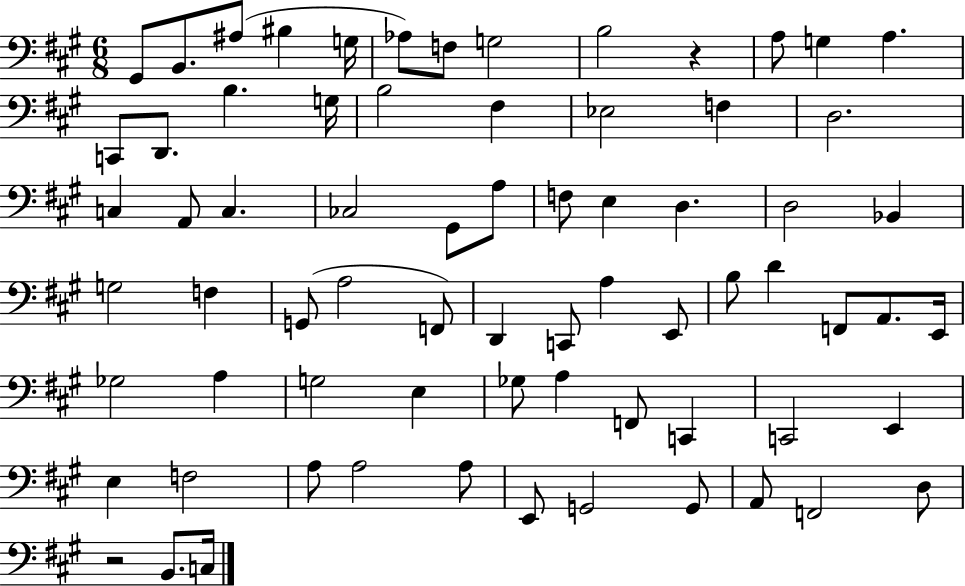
{
  \clef bass
  \numericTimeSignature
  \time 6/8
  \key a \major
  gis,8 b,8. ais8( bis4 g16 | aes8) f8 g2 | b2 r4 | a8 g4 a4. | \break c,8 d,8. b4. g16 | b2 fis4 | ees2 f4 | d2. | \break c4 a,8 c4. | ces2 gis,8 a8 | f8 e4 d4. | d2 bes,4 | \break g2 f4 | g,8( a2 f,8) | d,4 c,8 a4 e,8 | b8 d'4 f,8 a,8. e,16 | \break ges2 a4 | g2 e4 | ges8 a4 f,8 c,4 | c,2 e,4 | \break e4 f2 | a8 a2 a8 | e,8 g,2 g,8 | a,8 f,2 d8 | \break r2 b,8. c16 | \bar "|."
}